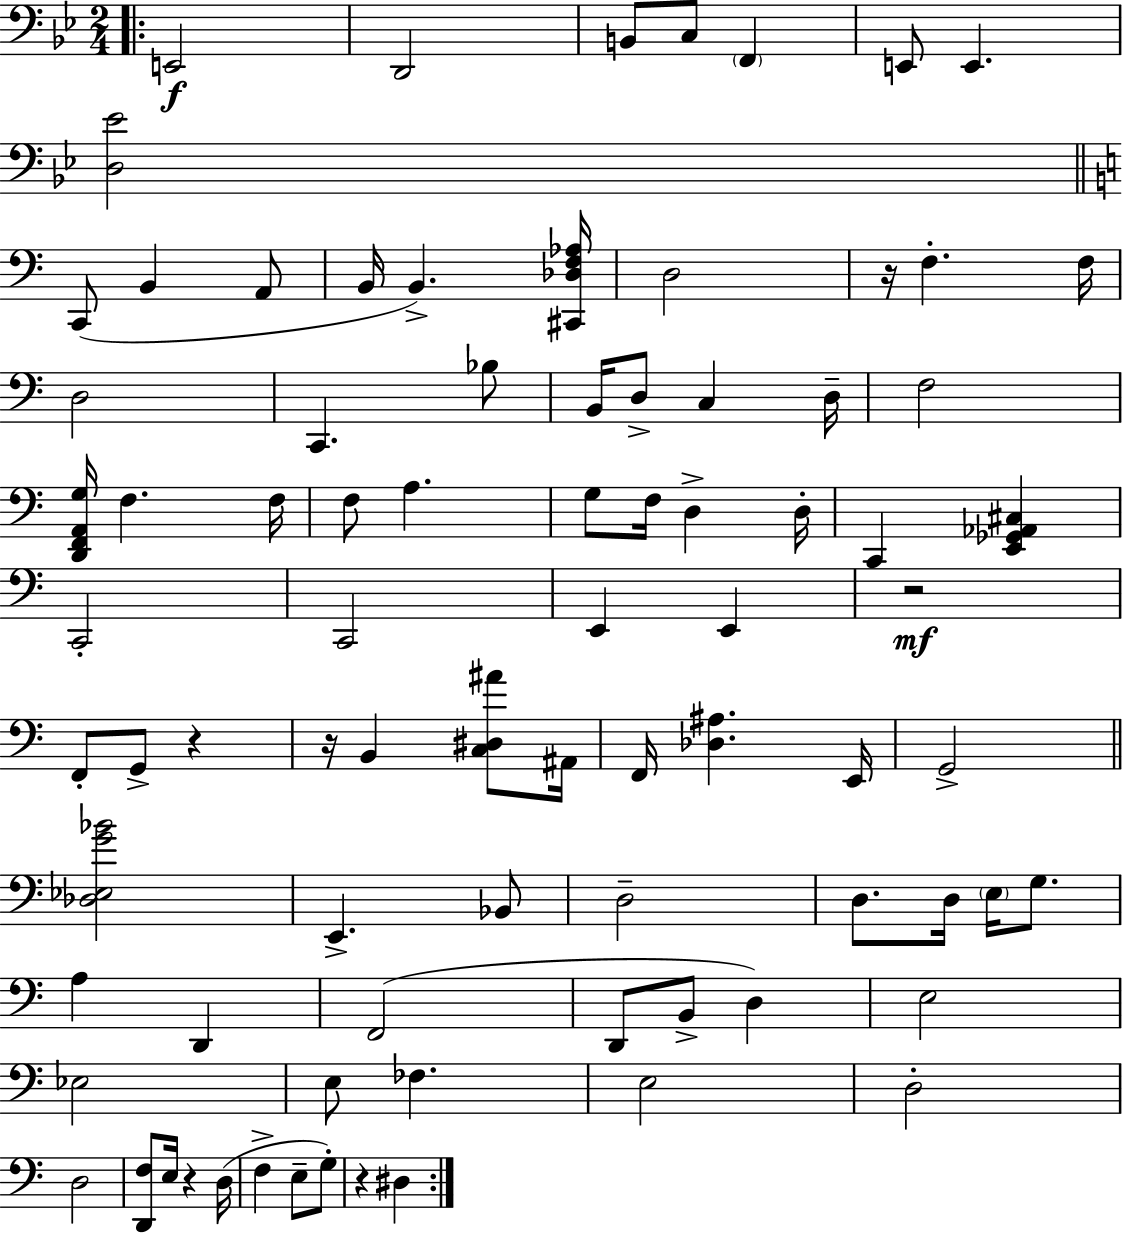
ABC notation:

X:1
T:
M:2/4
L:1/8
K:Gm clef=bass
|: !f!=E,,4 | D,,4 | =B,, C, F,,2 | =E,, =E,,3 |
[D,E]4 ||
K:C clef=bass
(C,, B,,2 A,, | B,,/2 !accent!B,,3) [^C,,_D,F,_A,]/2 | D,4 | z/2 .F,3 F,/2 |
D,4 | C,,3 _B, | B,,/2 !accent!D, C,2 !tenuto!D,/2 | F,4 |
[D,,F,,A,,G,]/2 F,3 F,/2 | F, A,3 | G, F,/2 !accent!D,2 .D,/2 | C,,2 [E,,_G,,_A,,^C,]2 |
.C,,4 | C,,4 | E,,2 E,,2 | !mf!z4 |
.F,, !accent!G,, z2 | z/2 B,,2 [C,^D,^A] ^A,,/2 | F,,/2 [_D,^A,]3 E,,/2 | !accent!G,,4 ||
K:C clef=bass
[_D,_E,G_B]4 | !accent!E,,3 _B,, | !tenuto!D,4 | D,3/2 D,/2 E,/2 G,3/2 |
A,2 D,,2 | (F,,4 | D,, !accent!B,, D,2) | E,4 |
_E,4 | E, _F,3 | E,4 | .D,4 |
D,4 | [D,,F,] E,/2 z2 (D,/2 | !accent!F,2 !tenuto!E, .G,) | z2 ^D,2 :|